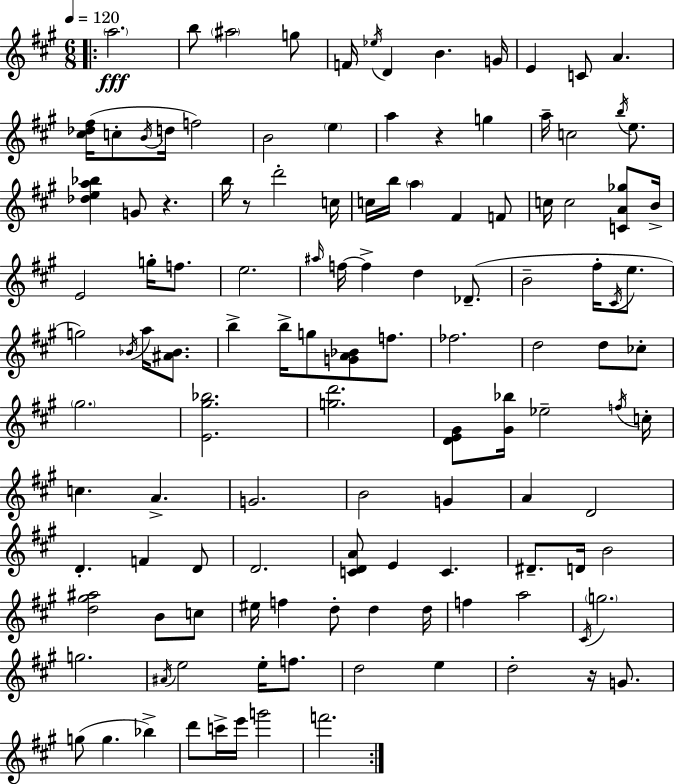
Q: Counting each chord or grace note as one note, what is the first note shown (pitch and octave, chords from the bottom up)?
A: A5